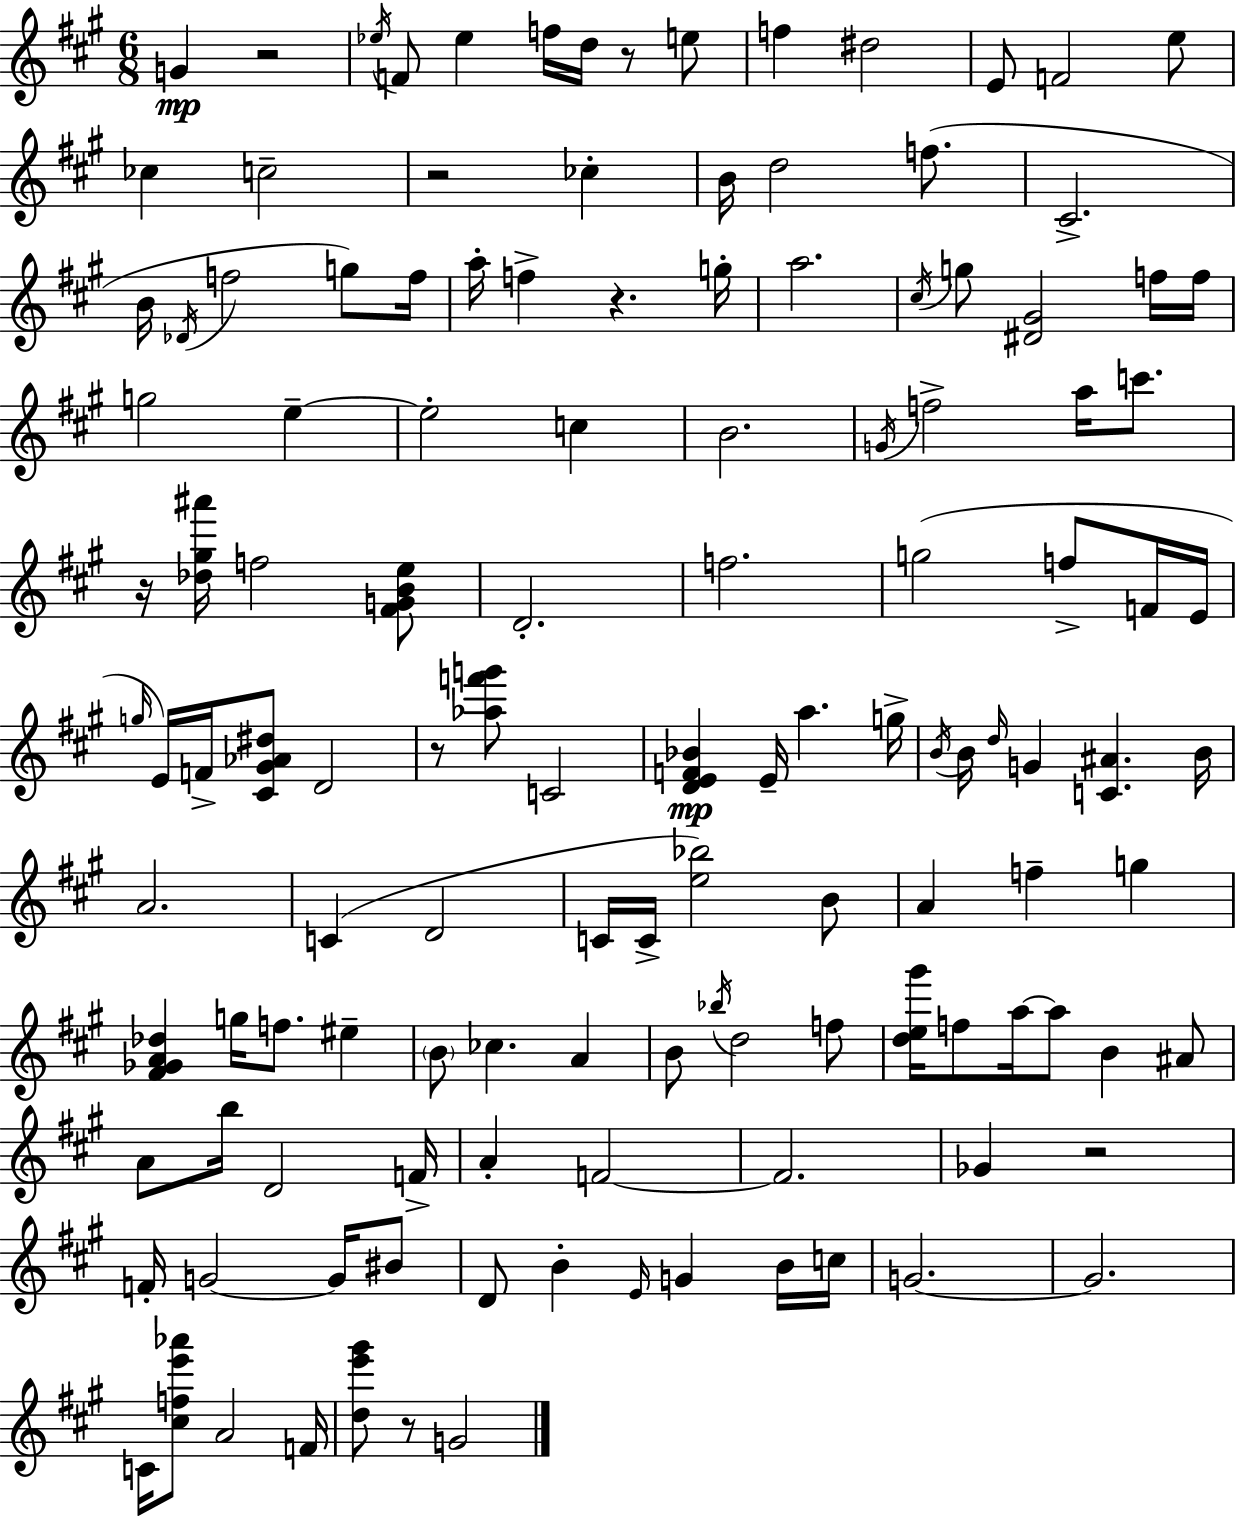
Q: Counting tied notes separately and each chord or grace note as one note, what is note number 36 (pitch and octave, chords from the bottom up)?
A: E5